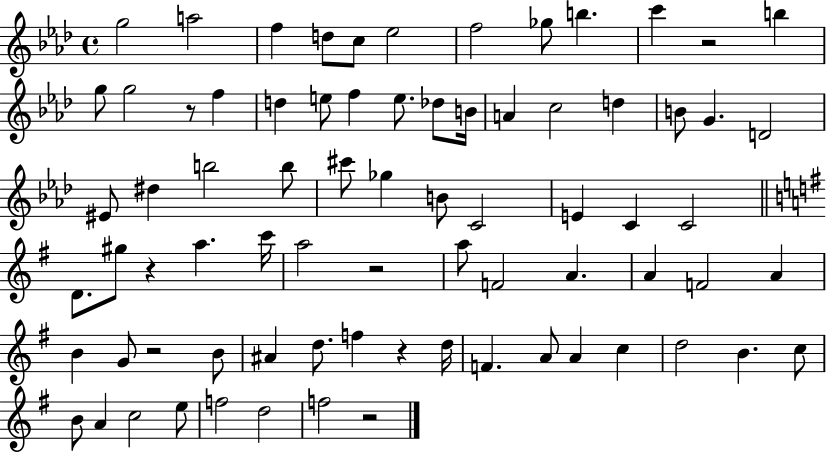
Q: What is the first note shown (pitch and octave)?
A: G5